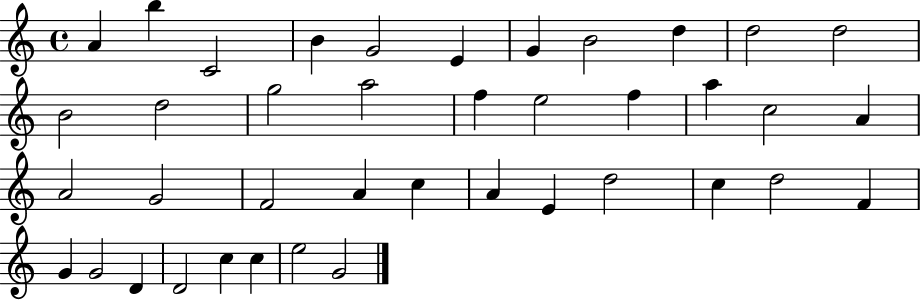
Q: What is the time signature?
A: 4/4